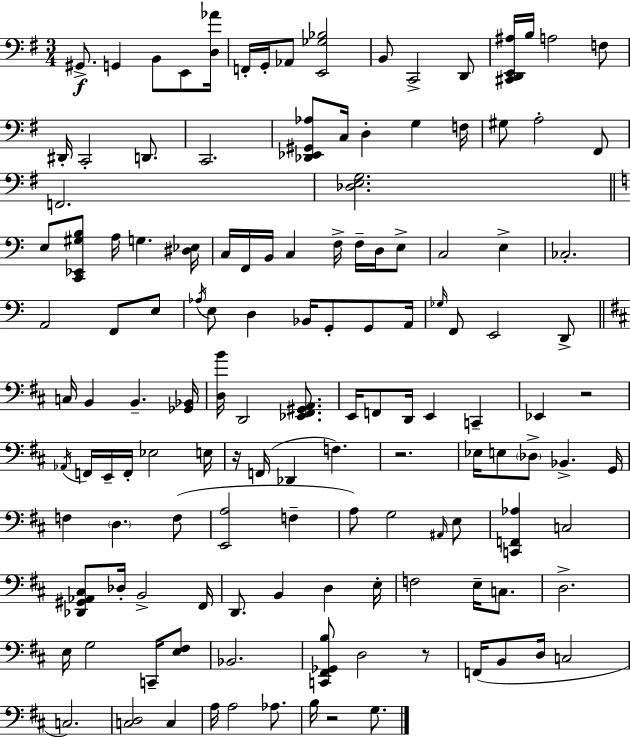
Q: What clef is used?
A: bass